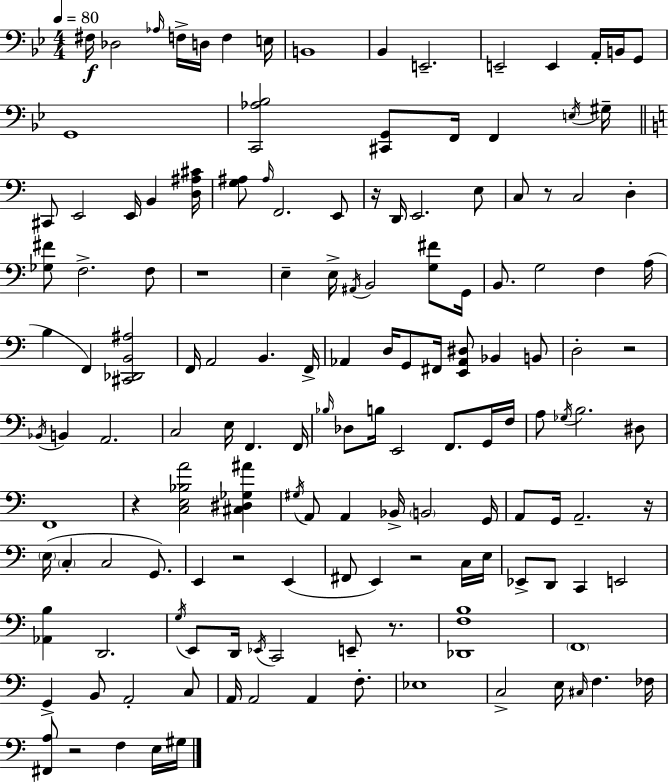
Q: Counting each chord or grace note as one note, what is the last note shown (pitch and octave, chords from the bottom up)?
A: G#3